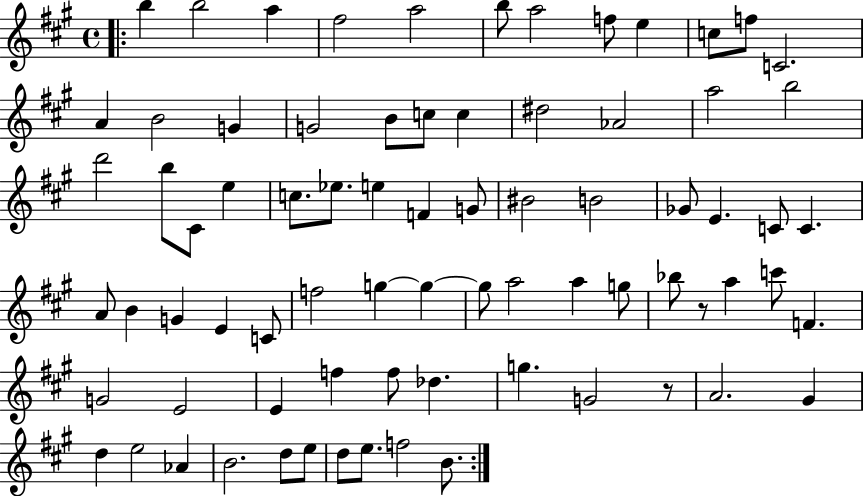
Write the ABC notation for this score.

X:1
T:
M:C
L:1/8
K:A
|: b2 b4 a2 | f4 a4 | b a4 =f e2 | =c =f =C6 |
A2 B4 =G2 | =G4 B =c =c2 | ^d4 _A4 | a4 b4 |
d'4 b C e2 | =c3/2 _e3/2 =e2 =F2 =G | ^B4 =B4 | _G E3 =C =C3 |
A B2 =G2 E2 =C | =f4 =g2- =g2- | =g a4 a2 =g | _b z a2 =c' =F3 |
=G4 E4 | E2 =f2 =f _d3 | =g3 =G4 z | A6 G2 |
d2 e4 _A2 | B6 d e | d e3/2 =f4 B3/2 :|